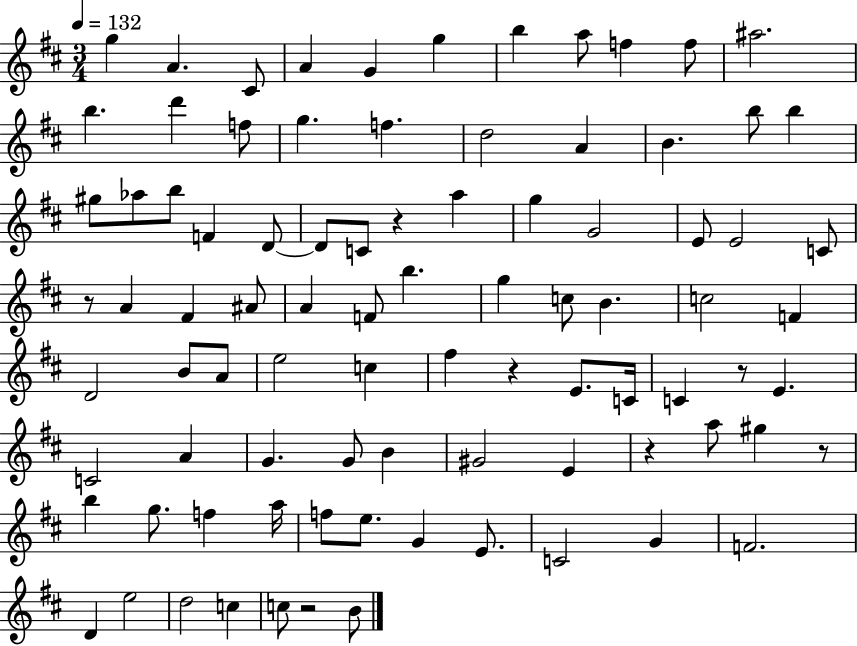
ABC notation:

X:1
T:
M:3/4
L:1/8
Q:1/4=132
K:D
g2 A3 C | A2 G2 g2 | b2 a =f2 =f | ^a6 |
b3 d'2 =f | g3 =f3 | d4 A2 | B3 b b2 |
^g _a b =F2 D- | D =C z2 a2 | g2 G4 | E E4 =C |
z A2 F2 ^A | A2 =F b3 | g2 =c B3 | =c4 =F2 |
D4 B A | e4 =c2 | f2 z2 E3/2 =C/2 | =C2 z E3 |
=C4 A2 | G3 G B2 | ^G4 E2 | z2 a ^g2 z |
b2 g3/2 =f2 a/2 | =f e3/2 G2 E3/2 | =C4 G2 | =F6 |
D2 e4 | d4 =c2 | =c z4 B |]